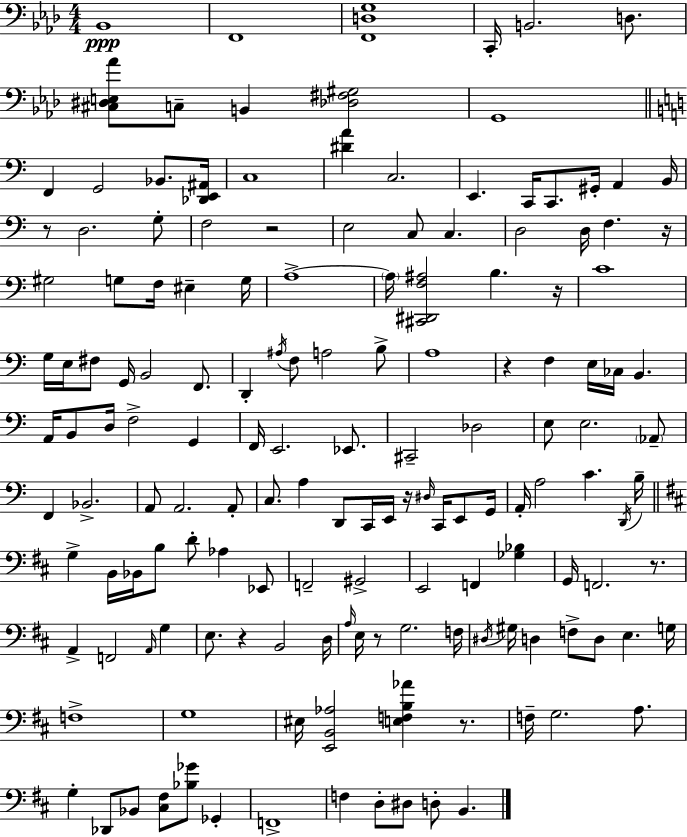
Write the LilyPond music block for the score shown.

{
  \clef bass
  \numericTimeSignature
  \time 4/4
  \key aes \major
  bes,1\ppp | f,1 | <f, d g>1 | c,16-. b,2. d8. | \break <cis dis e aes'>8 c8-- b,4 <des fis gis>2 | g,1 | \bar "||" \break \key c \major f,4 g,2 bes,8. <des, e, ais,>16 | c1 | <dis' a'>4 c2. | e,4. c,16 c,8. gis,16-. a,4 b,16 | \break r8 d2. g8-. | f2 r2 | e2 c8 c4. | d2 d16 f4. r16 | \break gis2 g8 f16 eis4-- g16 | a1->~ | \parenthesize a16 <cis, dis, f ais>2 b4. r16 | c'1 | \break g16 e16 fis8 g,16 b,2 f,8. | d,4-. \acciaccatura { ais16 } f8 a2 b8-> | a1 | r4 f4 e16 ces16 b,4. | \break a,16 b,8 d16 f2-> g,4 | f,16 e,2. ees,8. | cis,2-- des2 | e8 e2. \parenthesize aes,8-- | \break f,4 bes,2.-> | a,8 a,2. a,8-. | c8. a4 d,8 c,16 e,16 r16 \grace { dis16 } c,16 e,8 g,16 | a,16-. a2 c'4. \acciaccatura { d,16 } b16-- | \break \bar "||" \break \key b \minor g4-> b,16 bes,16 b8 d'8-. aes4 ees,8 | f,2-- gis,2-> | e,2 f,4 <ges bes>4 | g,16 f,2. r8. | \break a,4-> f,2 \grace { a,16 } g4 | e8. r4 b,2 d16 | \grace { a16 } e16 r8 g2. f16 | \acciaccatura { dis16 } gis16 d4 f8-> d8 e4. g16 | \break f1-> | g1 | eis16 <e, b, aes>2 <e f b aes'>4 r8. | f16-- g2. a8. | \break g4-. des,8 bes,8 <cis fis>8 <bes ges'>8 ges,4-. | f,1-> | f4 d8-. dis8 d8-. b,4. | \bar "|."
}